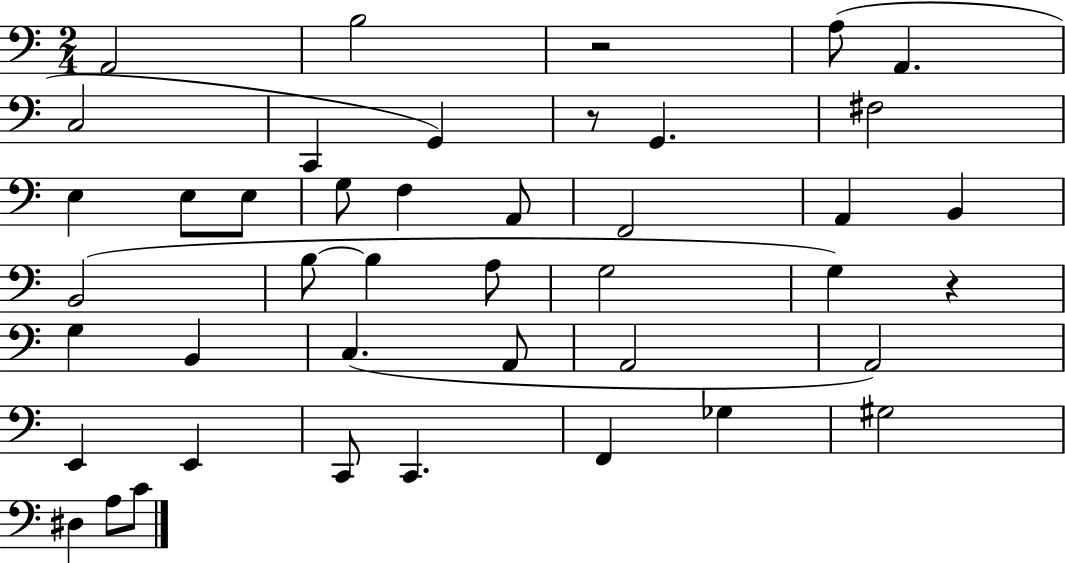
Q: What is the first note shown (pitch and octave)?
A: A2